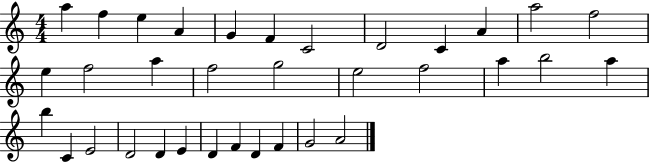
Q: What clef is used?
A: treble